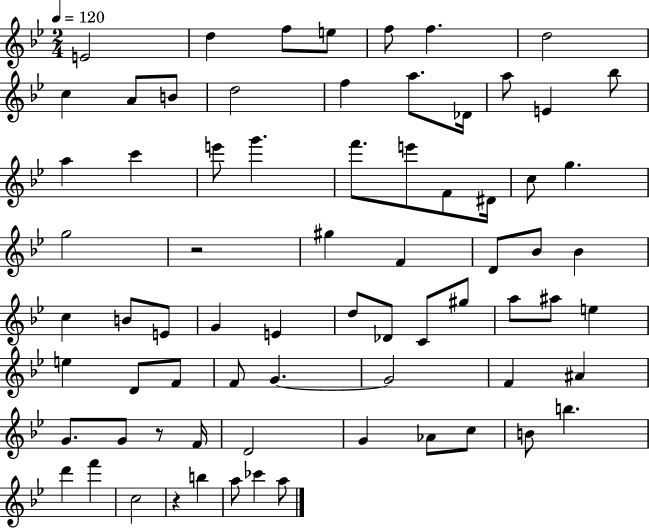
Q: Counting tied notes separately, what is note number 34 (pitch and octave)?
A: C5